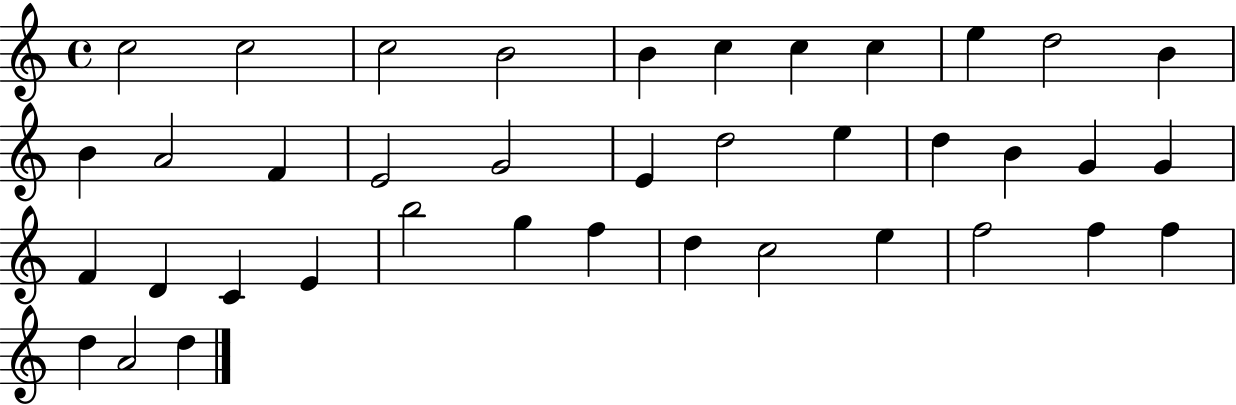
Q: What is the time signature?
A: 4/4